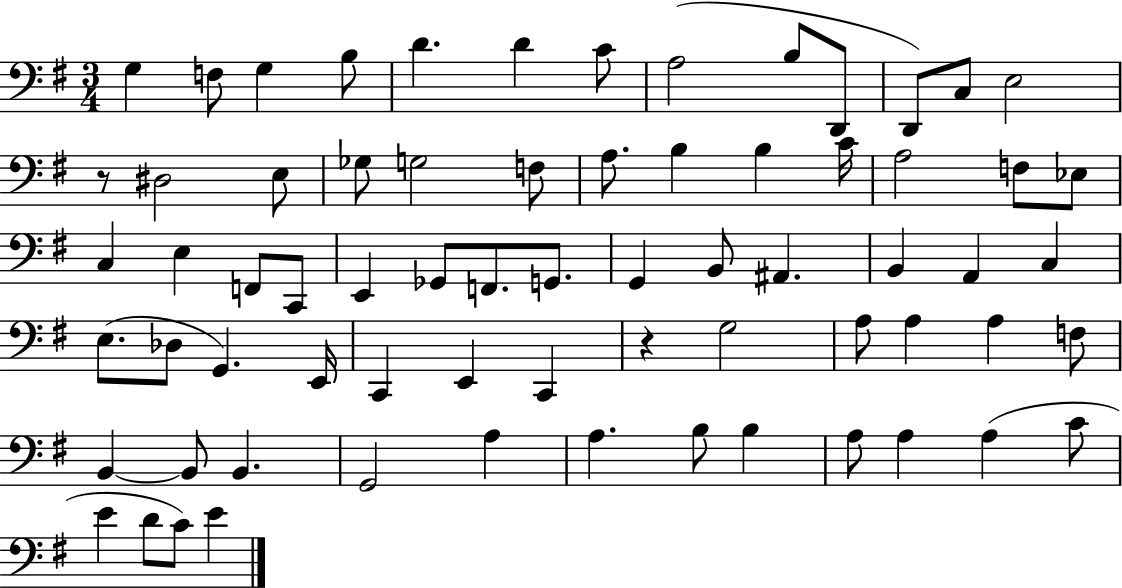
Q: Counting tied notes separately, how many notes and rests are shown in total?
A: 69